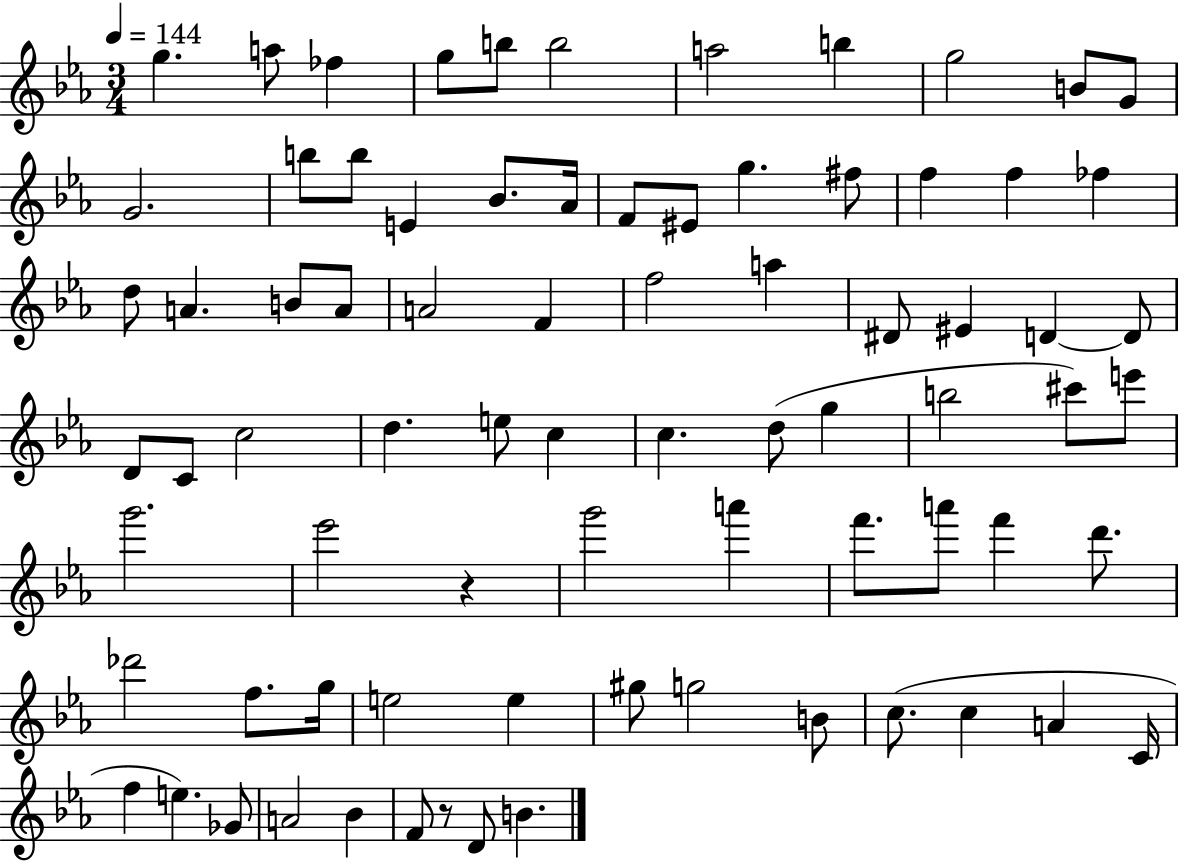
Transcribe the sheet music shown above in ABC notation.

X:1
T:
M:3/4
L:1/8
Q:1/4=144
K:Eb
g3 =a _f2 | g =b =b4 | =a4 =b2 | g4 =B G |
G6 | =b =b =E2 _B3/2 A/2 | F ^E g3 ^f | f2 f2 _f2 |
d =A3 =B =A | =A4 F2 | f4 =a2 | ^D ^E2 =D2- =D |
D C c4 | d3 =e c2 | c3 (d g2 | =b4 ^c') =e' |
g'6 | e'4 z2 | g'4 =a'2 | f'3/2 =a' f'2 d'3/2 |
_d'4 f3/2 g/2 | =e4 =e2 | ^g =g4 =B | (c3/2 c2 =A2 C/2 |
f2 =e3) _G | =A4 B2 | F z D =B3 |]